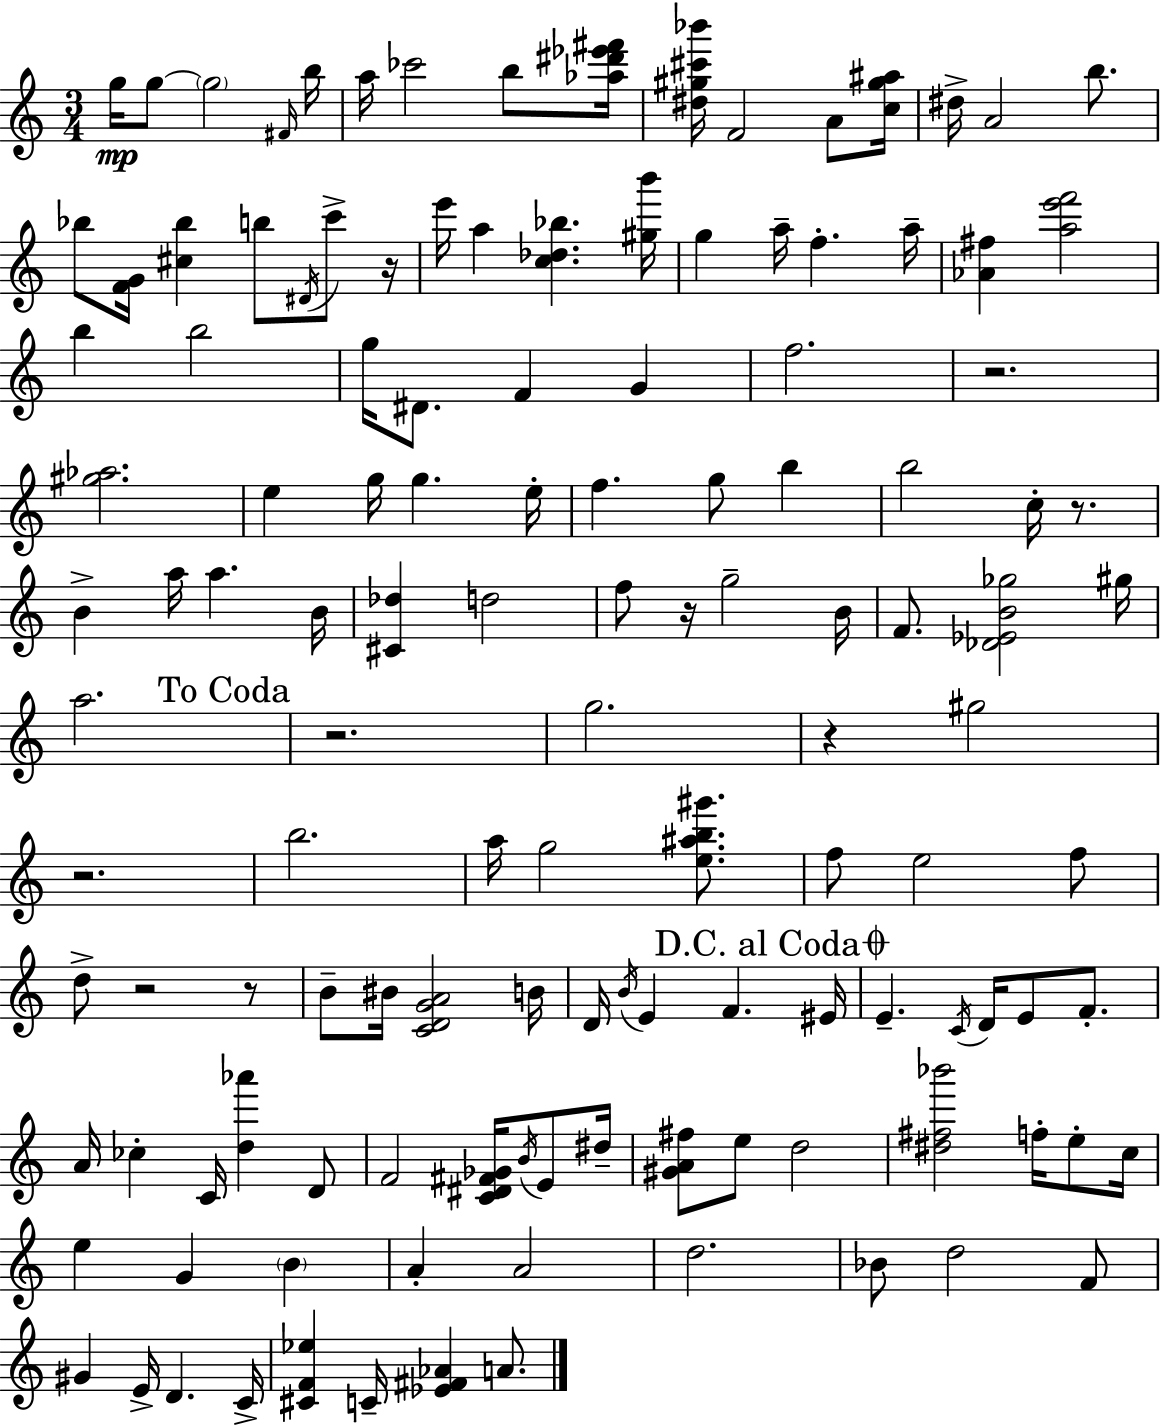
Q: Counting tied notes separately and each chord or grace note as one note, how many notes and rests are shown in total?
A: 129